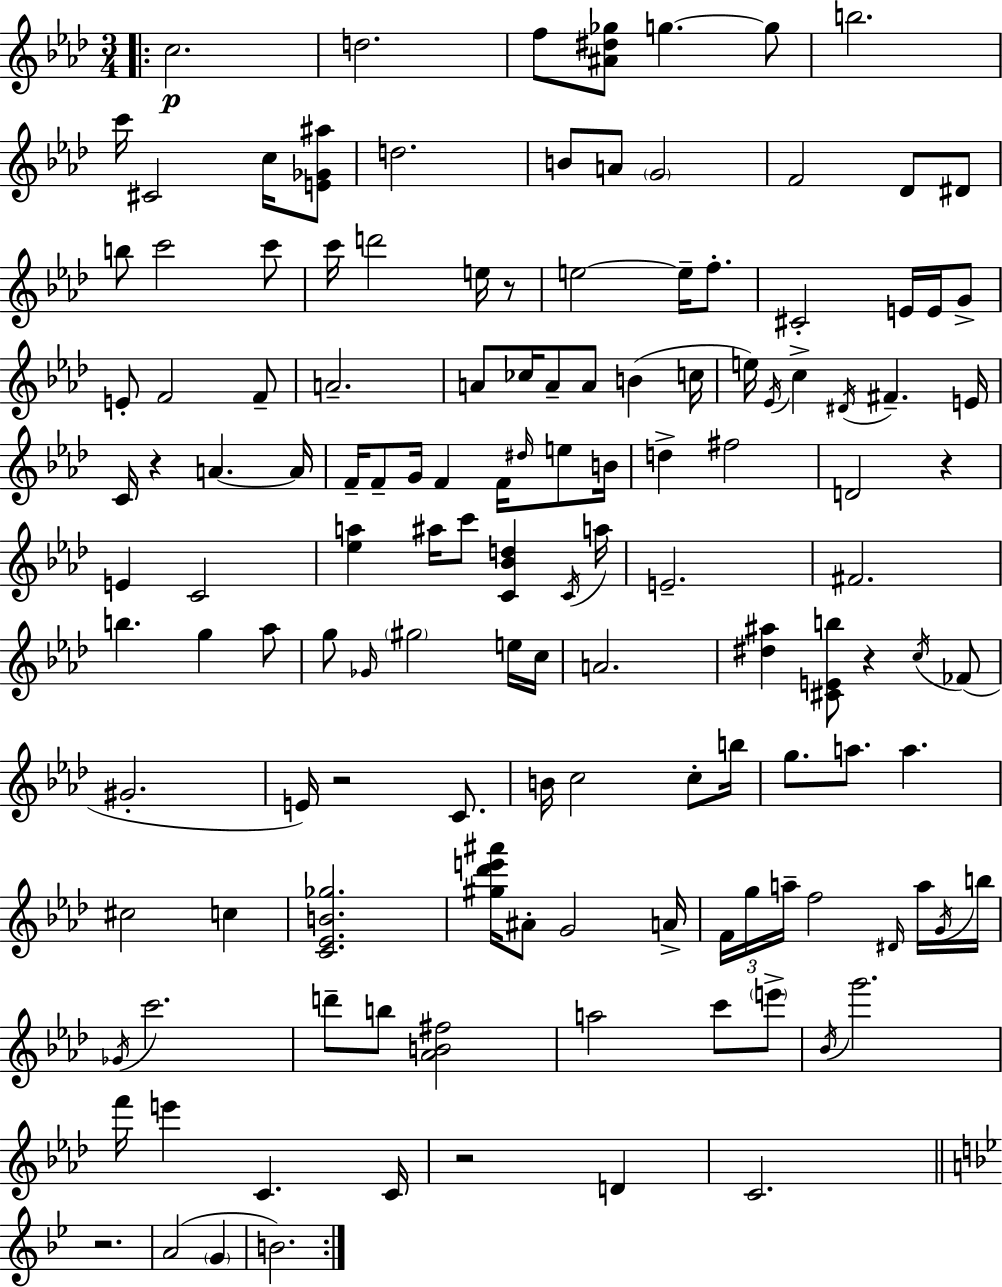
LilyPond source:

{
  \clef treble
  \numericTimeSignature
  \time 3/4
  \key aes \major
  \repeat volta 2 { \bar ".|:" c''2.\p | d''2. | f''8 <ais' dis'' ges''>8 g''4.~ g''8 | b''2. | \break c'''16 cis'2 c''16 <e' ges' ais''>8 | d''2. | b'8 a'8 \parenthesize g'2 | f'2 des'8 dis'8 | \break b''8 c'''2 c'''8 | c'''16 d'''2 e''16 r8 | e''2~ e''16-- f''8.-. | cis'2-. e'16 e'16 g'8-> | \break e'8-. f'2 f'8-- | a'2.-- | a'8 ces''16 a'8-- a'8 b'4( c''16 | e''16) \acciaccatura { ees'16 } c''4-> \acciaccatura { dis'16 } fis'4.-- e'16 | \break c'16 r4 a'4.~ a'16 | f'16-- f'8-- g'16 f'4 f'16 \grace { dis''16 } e''8 b'16 | d''4-> fis''2 | d'2 r4 | \break e'4 c'2 | <ees'' a''>4 ais''16 c'''8 <c' bes' d''>4 \acciaccatura { c'16 } a''16 | e'2.-- | fis'2. | \break b''4. g''4 aes''8 | g''8 \grace { ges'16 } \parenthesize gis''2 e''16 c''16 | a'2. | <dis'' ais''>4 <cis' e' b''>8 r4 \acciaccatura { c''16 }( fes'8 | \break gis'2.-. | e'16) r2 c'8. | b'16 c''2 c''8-. b''16 | g''8. a''8. a''4. | \break cis''2 c''4 | <c' ees' b' ges''>2. | <gis'' des''' e''' ais'''>16 ais'8-. g'2 a'16-> | \tuplet 3/2 { f'16 g''16 a''16-- } f''2 \grace { dis'16 } a''16 \acciaccatura { g'16 } b''16 | \break \acciaccatura { ges'16 } c'''2. | d'''8-- b''8 <aes' b' fis''>2 | a''2 c'''8 \parenthesize e'''8-> | \acciaccatura { bes'16 } g'''2. | \break f'''16 e'''4 c'4. c'16 | r2 d'4 | c'2. | \bar "||" \break \key bes \major r2. | a'2( \parenthesize g'4 | b'2.) | }
}